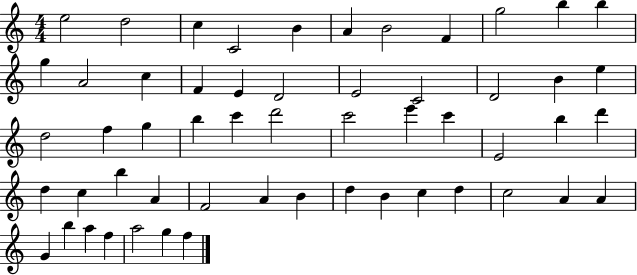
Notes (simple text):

E5/h D5/h C5/q C4/h B4/q A4/q B4/h F4/q G5/h B5/q B5/q G5/q A4/h C5/q F4/q E4/q D4/h E4/h C4/h D4/h B4/q E5/q D5/h F5/q G5/q B5/q C6/q D6/h C6/h E6/q C6/q E4/h B5/q D6/q D5/q C5/q B5/q A4/q F4/h A4/q B4/q D5/q B4/q C5/q D5/q C5/h A4/q A4/q G4/q B5/q A5/q F5/q A5/h G5/q F5/q